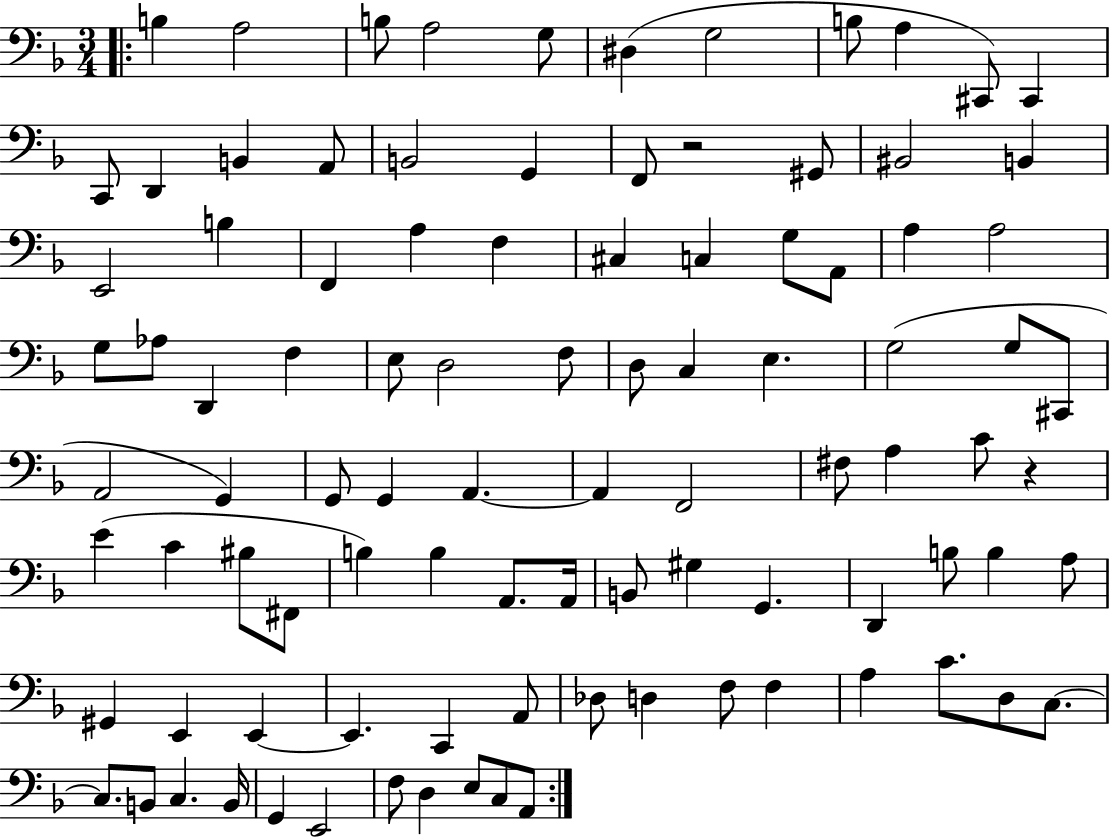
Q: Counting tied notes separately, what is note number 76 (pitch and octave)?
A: A2